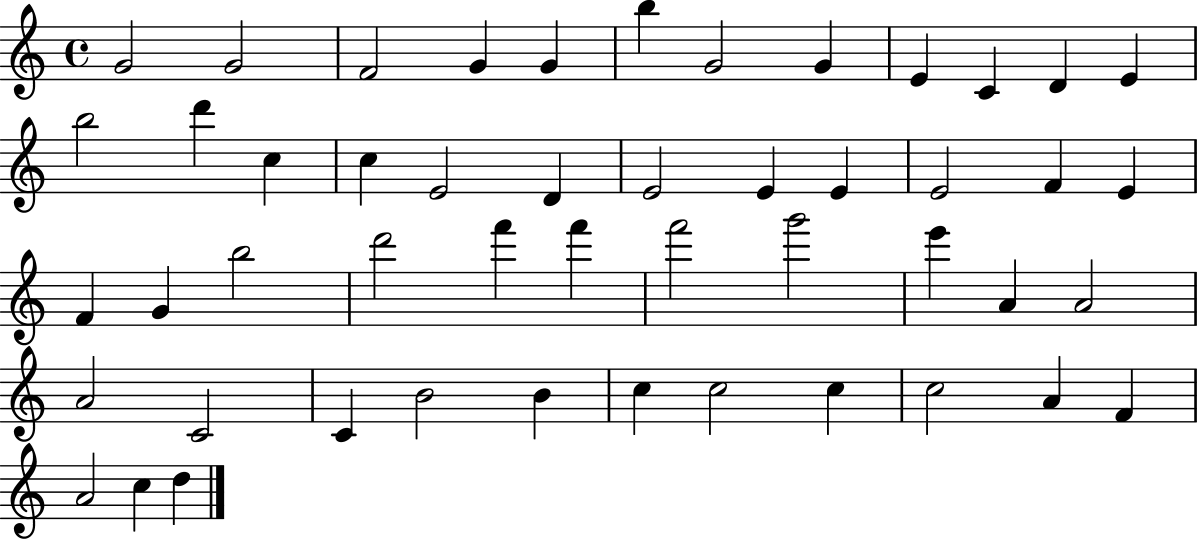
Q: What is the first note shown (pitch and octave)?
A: G4